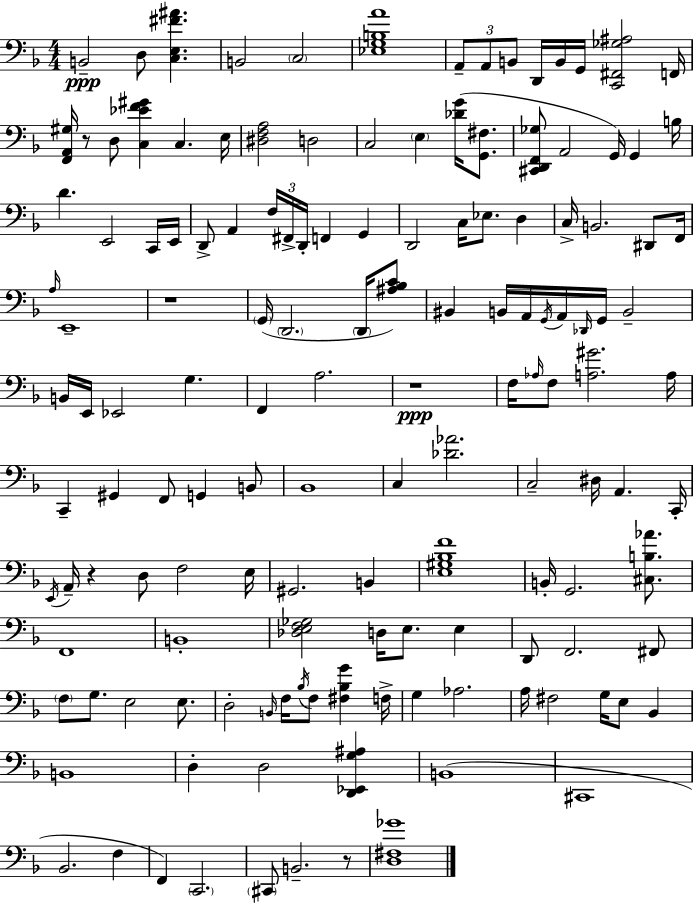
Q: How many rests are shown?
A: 5